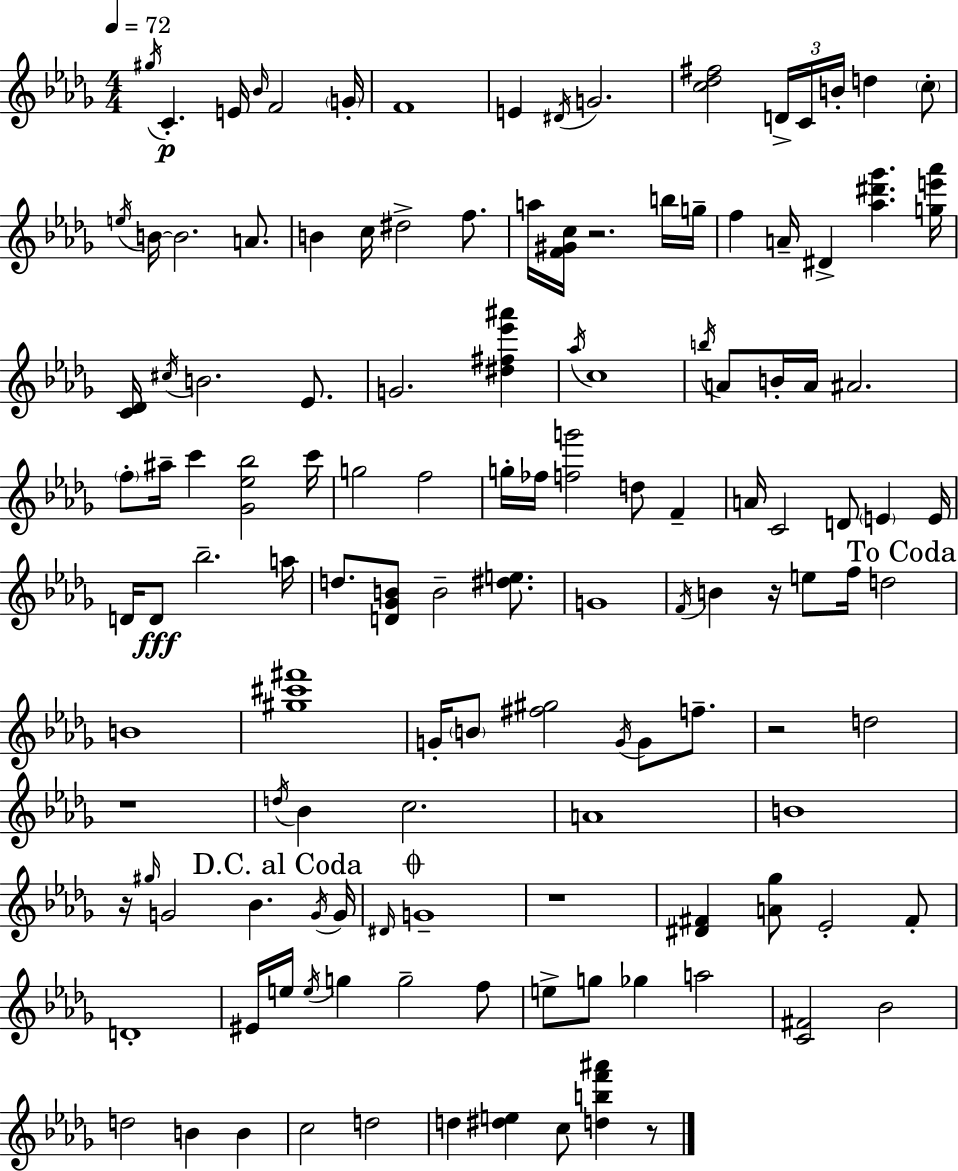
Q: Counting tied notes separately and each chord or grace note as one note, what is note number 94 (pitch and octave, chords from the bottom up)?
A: Bb4